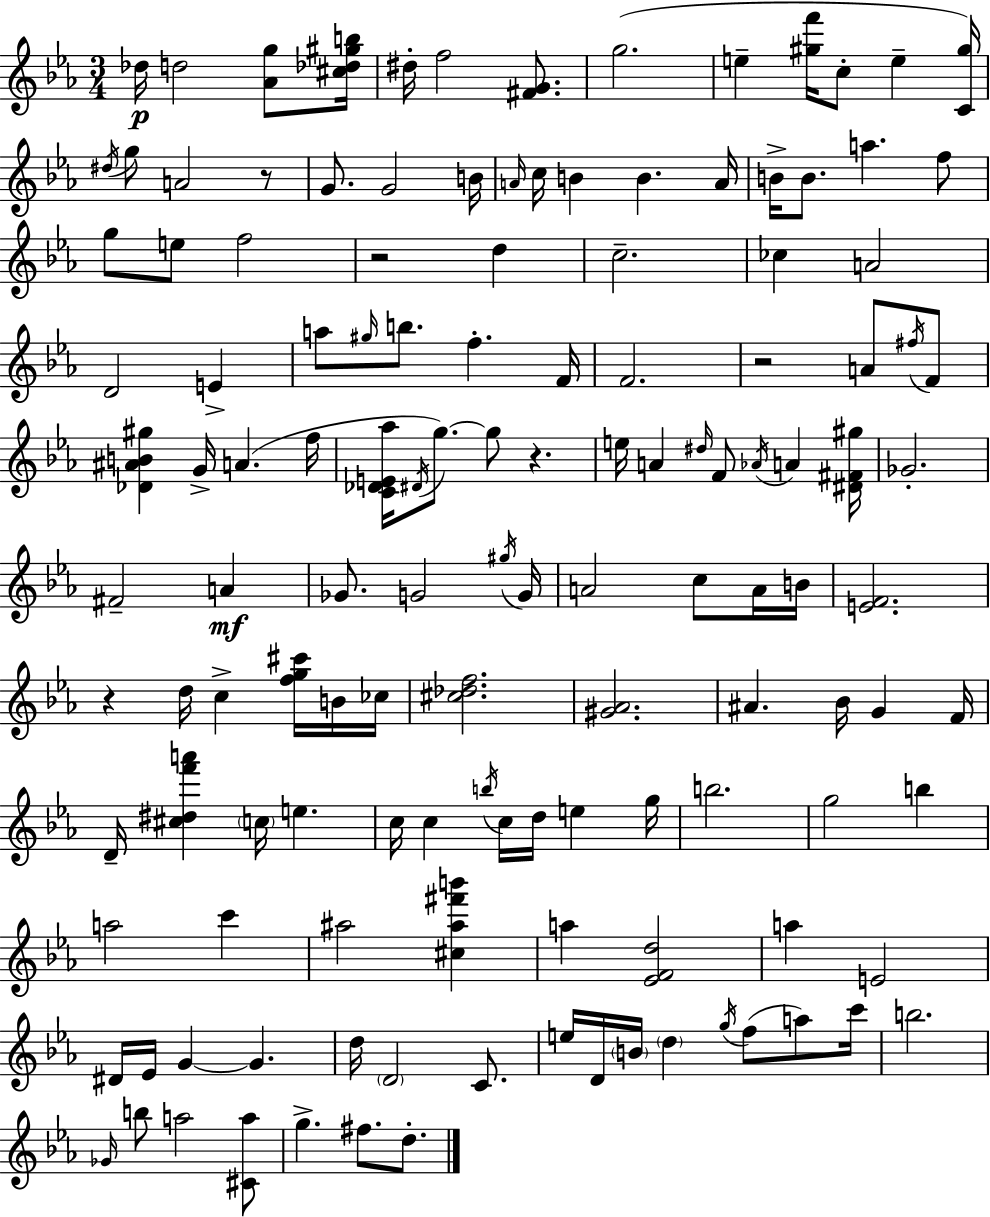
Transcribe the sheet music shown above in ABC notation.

X:1
T:
M:3/4
L:1/8
K:Cm
!p!_d/2 =d4 [Ag] [^c_d^g=b]/2 | .^d/2 f4 [^FG]3/2 | (g6 | !tenuto!=e2 [^gf']/2 .c !tenuto!=e2 [C^g]/2) |
{/^d/2} g =A4 z | G3/2 G4 =B/2 | {=A/2} c/2 =B2 =B3 =A/2 | !accent!=B/2 =B3/2 =a3 f |
g =e f4 | z4 d2 | !tenuto!c6 | _c2 =A4 |
D4 !accent!=E2 | =a {^g/2} =b3/2 .f3 F/2 | F6 | z4 =A {/^f/2} =F |
[_D^A=B^g]2 !accent!=G/2 (=A3 f/2 | [C_D=Ea]/2 {/^D/2} g3/2-) g z3 | =e/2 =A2 {^d/2} F {/_A/2} =A2 [^D^F^g]/2 | ._G6 |
!tenuto!^F4 !mf!=A2 | _G3/2 =G4 {/^g/2} =G/2 | =A4 c =A/2 =B/2 | [=EF]6 |
z2 d/2 !accent!c2 [fg^c']/2 =B/2 _c/2 | [^c_df]6 | [^GA]6 | ^A3 B/2 G2 F/2 |
!tenuto!D/2 [^c^df'=a']2 =c/2 =e3 | c/2 c2 {/=b/2} c/2 d/2 =e2 g/2 | =b6 | g4 =b2 |
=a4 c'2 | ^a4 [^c^a^f'=b']2 | =a2 [EFd]4 | =a2 =E4 |
^D/2 E/2 G2- G3 | d/2 D4 C3/2 | =e/2 D/2 =B/2 d2 {/g/2} (f =a) c'/2 | =b6 |
{_G/2} =b =a4 [^C=a] | !accent!g3 ^f3/2 .d3/2 |]